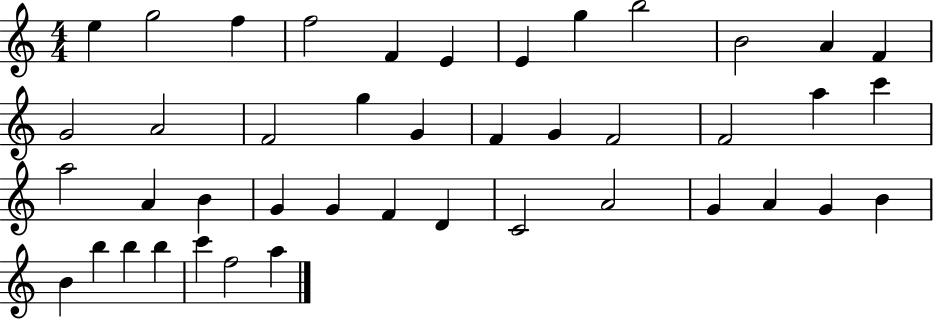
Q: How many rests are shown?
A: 0